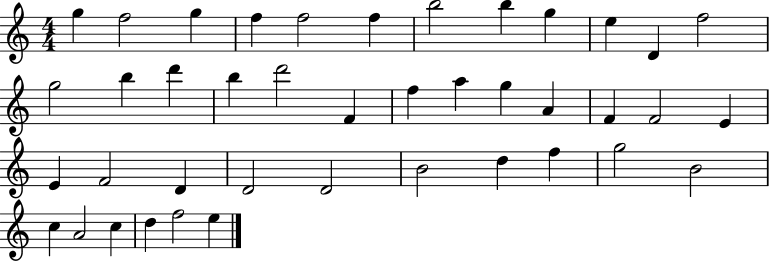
X:1
T:
M:4/4
L:1/8
K:C
g2 f4 g2 | f2 f4 f2 | b4 b2 g2 | e2 D2 f4 |
g4 b2 d'2 | b2 d'4 F2 | f2 a2 g2 A2 | F2 F4 E2 |
E2 F4 D2 | D4 D4 | B4 d2 f2 | g4 B4 |
c2 A4 c2 | d2 f4 e2 |]